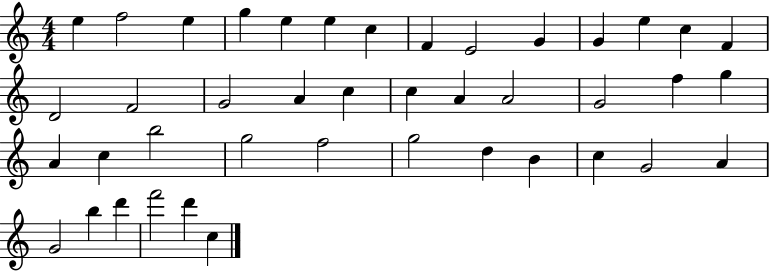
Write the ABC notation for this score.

X:1
T:
M:4/4
L:1/8
K:C
e2 f4 e2 | g2 e2 e2 c2 | F2 E4 G2 | G2 e2 c2 F2 |
D4 F4 | G4 A2 c2 | c2 A2 A4 | G4 f2 g2 |
A2 c2 b4 | g4 f4 | g4 d2 B2 | c2 G4 A2 |
G4 b2 d'2 | f'4 d'2 c2 |]